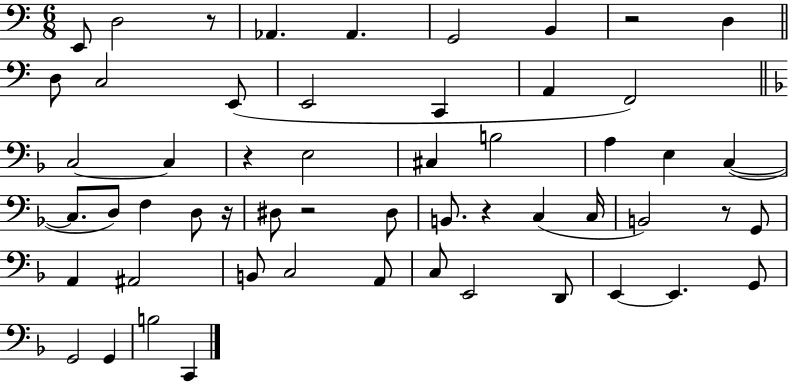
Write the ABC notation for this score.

X:1
T:
M:6/8
L:1/8
K:C clef=bass
E,, D,4 z | _A,,3 _A,,3 | G,,4 B,,2 | z4 D,2 ||
K:Am clef=bass
D, C,4 (E,, | E,,4 C,,2 | A,,2 F,,4) ||
K:F clef=bass
C,4- C,2 | z2 E,4 | ^C,2 =B,4 | A,2 E,2 (C,2- |
C,3/2 D,) F,2 D, z/2 | ^D, z4 ^D, | =B,,3/2 z2 (C,2 C,/2 | =B,,4) z G,, |
A,,2 ^A,,4 | =B,, C,4 A,, | C, E,,4 D,, | E,,2- E,,3 G,, |
G,,4 G,,2 | =B,4 C,,2 |]